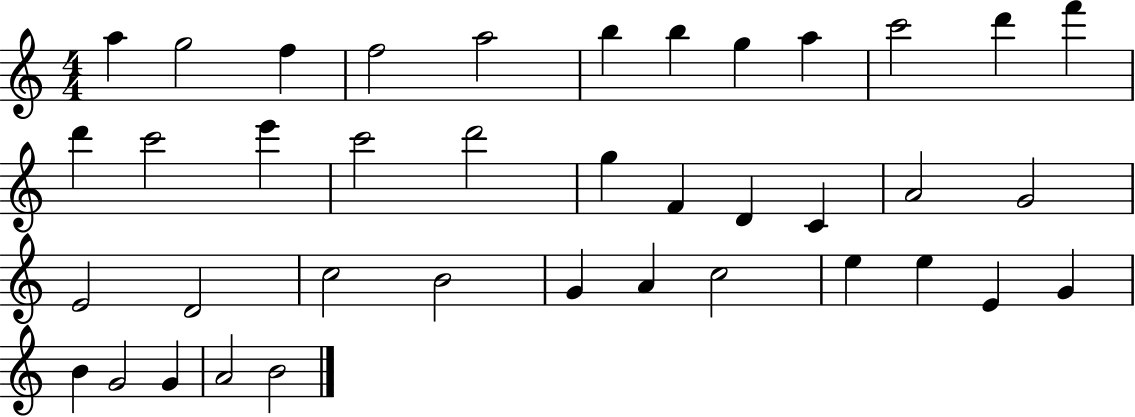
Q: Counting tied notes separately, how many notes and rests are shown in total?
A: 39